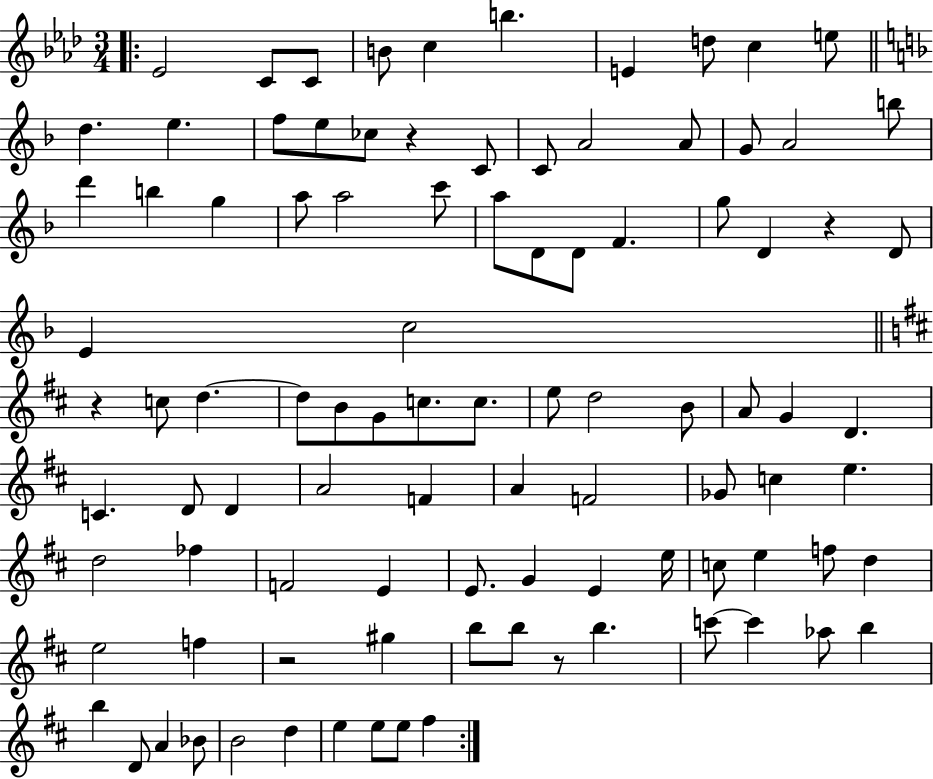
Eb4/h C4/e C4/e B4/e C5/q B5/q. E4/q D5/e C5/q E5/e D5/q. E5/q. F5/e E5/e Cb5/e R/q C4/e C4/e A4/h A4/e G4/e A4/h B5/e D6/q B5/q G5/q A5/e A5/h C6/e A5/e D4/e D4/e F4/q. G5/e D4/q R/q D4/e E4/q C5/h R/q C5/e D5/q. D5/e B4/e G4/e C5/e. C5/e. E5/e D5/h B4/e A4/e G4/q D4/q. C4/q. D4/e D4/q A4/h F4/q A4/q F4/h Gb4/e C5/q E5/q. D5/h Fb5/q F4/h E4/q E4/e. G4/q E4/q E5/s C5/e E5/q F5/e D5/q E5/h F5/q R/h G#5/q B5/e B5/e R/e B5/q. C6/e C6/q Ab5/e B5/q B5/q D4/e A4/q Bb4/e B4/h D5/q E5/q E5/e E5/e F#5/q